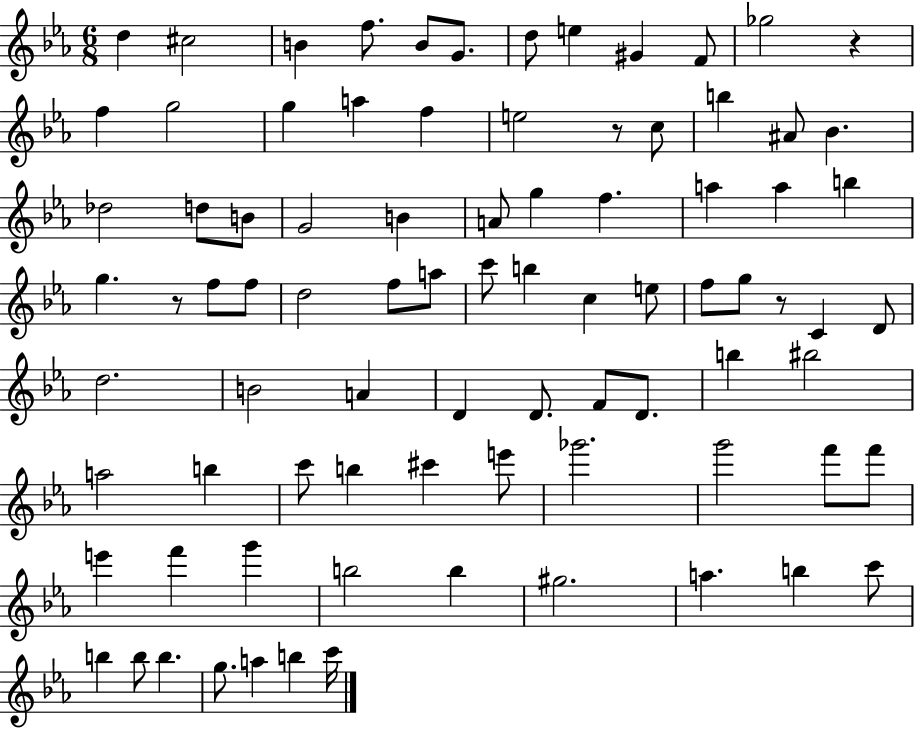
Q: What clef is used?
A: treble